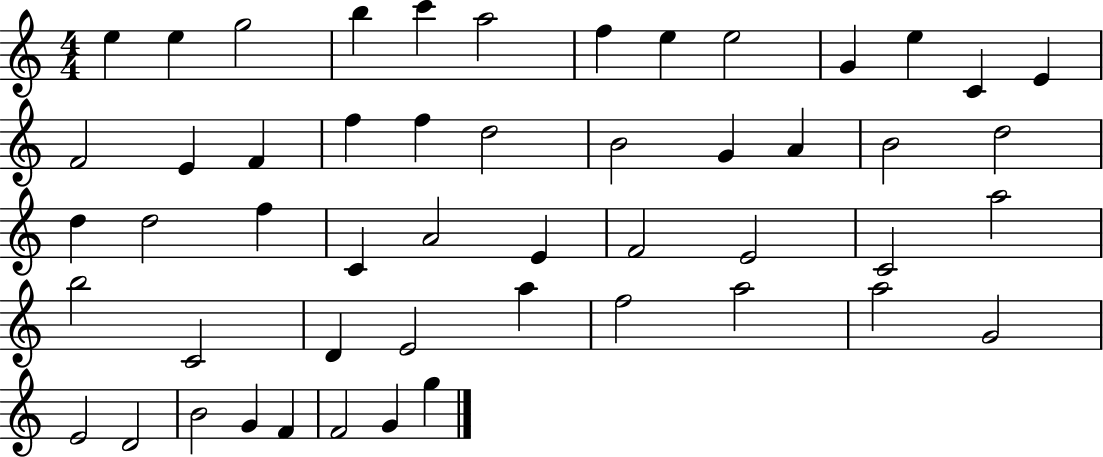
{
  \clef treble
  \numericTimeSignature
  \time 4/4
  \key c \major
  e''4 e''4 g''2 | b''4 c'''4 a''2 | f''4 e''4 e''2 | g'4 e''4 c'4 e'4 | \break f'2 e'4 f'4 | f''4 f''4 d''2 | b'2 g'4 a'4 | b'2 d''2 | \break d''4 d''2 f''4 | c'4 a'2 e'4 | f'2 e'2 | c'2 a''2 | \break b''2 c'2 | d'4 e'2 a''4 | f''2 a''2 | a''2 g'2 | \break e'2 d'2 | b'2 g'4 f'4 | f'2 g'4 g''4 | \bar "|."
}